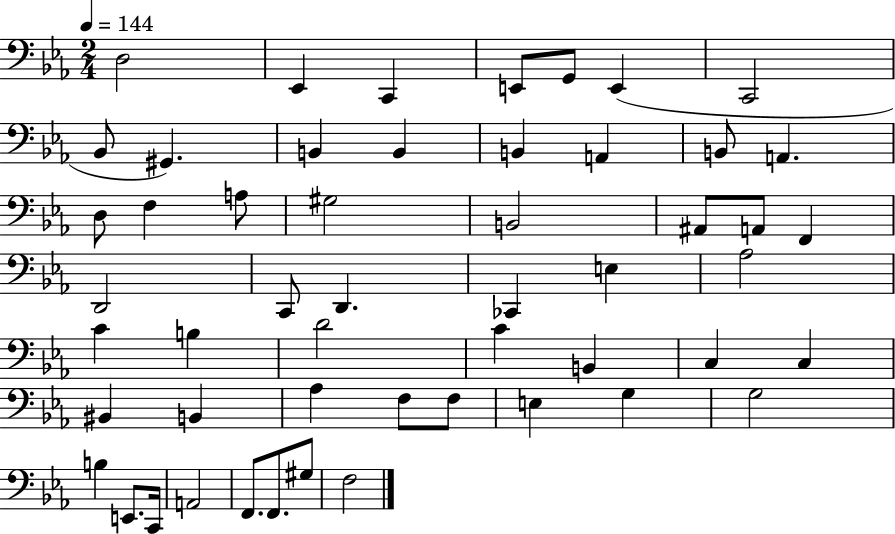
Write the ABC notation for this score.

X:1
T:
M:2/4
L:1/8
Q:1/4=144
K:Eb clef=bass
D,4 | E,,2 C,,2 | =E,, G,, (=E,,2 | C,,4 |
B,, ^G,,3) | =B,,2 =B,,2 | =B,,2 =A,,2 | =B,, =A,,3 |
D, F,2 =A, | ^G,4 | =B,,4 | ^A,, =A,, F,,2 |
D,,4 | C,, D,,3 | _C,,2 =E,2 | A,4 |
C2 =B,2 | D4 | C2 =B,,2 | C,2 C,2 |
^B,,2 =B,,2 | A,2 F, F, | =E,2 G,2 | G,4 |
=B,2 =E,,3/2 C,,/2 | =A,,4 | F,,3/2 F,,3/2 ^G, | F,4 |]